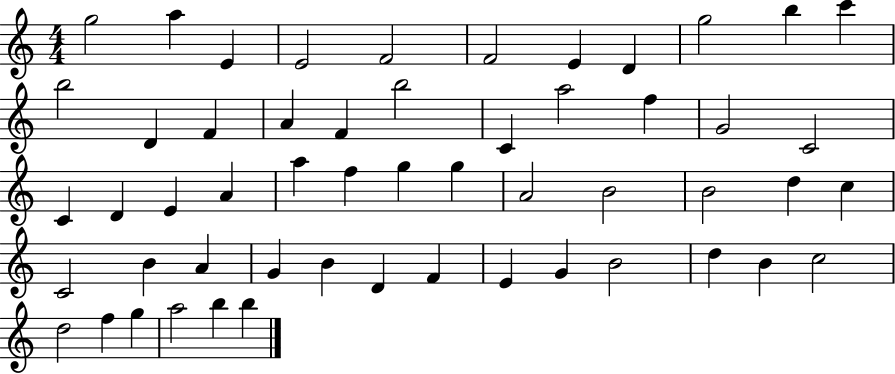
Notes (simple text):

G5/h A5/q E4/q E4/h F4/h F4/h E4/q D4/q G5/h B5/q C6/q B5/h D4/q F4/q A4/q F4/q B5/h C4/q A5/h F5/q G4/h C4/h C4/q D4/q E4/q A4/q A5/q F5/q G5/q G5/q A4/h B4/h B4/h D5/q C5/q C4/h B4/q A4/q G4/q B4/q D4/q F4/q E4/q G4/q B4/h D5/q B4/q C5/h D5/h F5/q G5/q A5/h B5/q B5/q